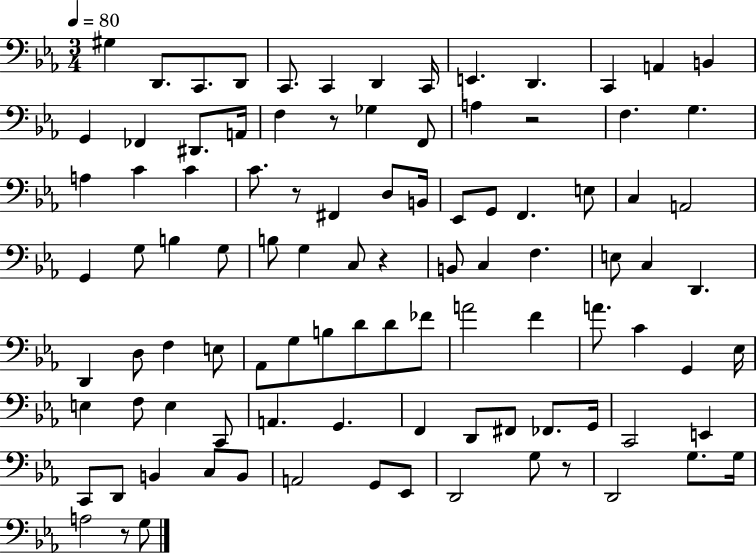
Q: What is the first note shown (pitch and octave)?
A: G#3